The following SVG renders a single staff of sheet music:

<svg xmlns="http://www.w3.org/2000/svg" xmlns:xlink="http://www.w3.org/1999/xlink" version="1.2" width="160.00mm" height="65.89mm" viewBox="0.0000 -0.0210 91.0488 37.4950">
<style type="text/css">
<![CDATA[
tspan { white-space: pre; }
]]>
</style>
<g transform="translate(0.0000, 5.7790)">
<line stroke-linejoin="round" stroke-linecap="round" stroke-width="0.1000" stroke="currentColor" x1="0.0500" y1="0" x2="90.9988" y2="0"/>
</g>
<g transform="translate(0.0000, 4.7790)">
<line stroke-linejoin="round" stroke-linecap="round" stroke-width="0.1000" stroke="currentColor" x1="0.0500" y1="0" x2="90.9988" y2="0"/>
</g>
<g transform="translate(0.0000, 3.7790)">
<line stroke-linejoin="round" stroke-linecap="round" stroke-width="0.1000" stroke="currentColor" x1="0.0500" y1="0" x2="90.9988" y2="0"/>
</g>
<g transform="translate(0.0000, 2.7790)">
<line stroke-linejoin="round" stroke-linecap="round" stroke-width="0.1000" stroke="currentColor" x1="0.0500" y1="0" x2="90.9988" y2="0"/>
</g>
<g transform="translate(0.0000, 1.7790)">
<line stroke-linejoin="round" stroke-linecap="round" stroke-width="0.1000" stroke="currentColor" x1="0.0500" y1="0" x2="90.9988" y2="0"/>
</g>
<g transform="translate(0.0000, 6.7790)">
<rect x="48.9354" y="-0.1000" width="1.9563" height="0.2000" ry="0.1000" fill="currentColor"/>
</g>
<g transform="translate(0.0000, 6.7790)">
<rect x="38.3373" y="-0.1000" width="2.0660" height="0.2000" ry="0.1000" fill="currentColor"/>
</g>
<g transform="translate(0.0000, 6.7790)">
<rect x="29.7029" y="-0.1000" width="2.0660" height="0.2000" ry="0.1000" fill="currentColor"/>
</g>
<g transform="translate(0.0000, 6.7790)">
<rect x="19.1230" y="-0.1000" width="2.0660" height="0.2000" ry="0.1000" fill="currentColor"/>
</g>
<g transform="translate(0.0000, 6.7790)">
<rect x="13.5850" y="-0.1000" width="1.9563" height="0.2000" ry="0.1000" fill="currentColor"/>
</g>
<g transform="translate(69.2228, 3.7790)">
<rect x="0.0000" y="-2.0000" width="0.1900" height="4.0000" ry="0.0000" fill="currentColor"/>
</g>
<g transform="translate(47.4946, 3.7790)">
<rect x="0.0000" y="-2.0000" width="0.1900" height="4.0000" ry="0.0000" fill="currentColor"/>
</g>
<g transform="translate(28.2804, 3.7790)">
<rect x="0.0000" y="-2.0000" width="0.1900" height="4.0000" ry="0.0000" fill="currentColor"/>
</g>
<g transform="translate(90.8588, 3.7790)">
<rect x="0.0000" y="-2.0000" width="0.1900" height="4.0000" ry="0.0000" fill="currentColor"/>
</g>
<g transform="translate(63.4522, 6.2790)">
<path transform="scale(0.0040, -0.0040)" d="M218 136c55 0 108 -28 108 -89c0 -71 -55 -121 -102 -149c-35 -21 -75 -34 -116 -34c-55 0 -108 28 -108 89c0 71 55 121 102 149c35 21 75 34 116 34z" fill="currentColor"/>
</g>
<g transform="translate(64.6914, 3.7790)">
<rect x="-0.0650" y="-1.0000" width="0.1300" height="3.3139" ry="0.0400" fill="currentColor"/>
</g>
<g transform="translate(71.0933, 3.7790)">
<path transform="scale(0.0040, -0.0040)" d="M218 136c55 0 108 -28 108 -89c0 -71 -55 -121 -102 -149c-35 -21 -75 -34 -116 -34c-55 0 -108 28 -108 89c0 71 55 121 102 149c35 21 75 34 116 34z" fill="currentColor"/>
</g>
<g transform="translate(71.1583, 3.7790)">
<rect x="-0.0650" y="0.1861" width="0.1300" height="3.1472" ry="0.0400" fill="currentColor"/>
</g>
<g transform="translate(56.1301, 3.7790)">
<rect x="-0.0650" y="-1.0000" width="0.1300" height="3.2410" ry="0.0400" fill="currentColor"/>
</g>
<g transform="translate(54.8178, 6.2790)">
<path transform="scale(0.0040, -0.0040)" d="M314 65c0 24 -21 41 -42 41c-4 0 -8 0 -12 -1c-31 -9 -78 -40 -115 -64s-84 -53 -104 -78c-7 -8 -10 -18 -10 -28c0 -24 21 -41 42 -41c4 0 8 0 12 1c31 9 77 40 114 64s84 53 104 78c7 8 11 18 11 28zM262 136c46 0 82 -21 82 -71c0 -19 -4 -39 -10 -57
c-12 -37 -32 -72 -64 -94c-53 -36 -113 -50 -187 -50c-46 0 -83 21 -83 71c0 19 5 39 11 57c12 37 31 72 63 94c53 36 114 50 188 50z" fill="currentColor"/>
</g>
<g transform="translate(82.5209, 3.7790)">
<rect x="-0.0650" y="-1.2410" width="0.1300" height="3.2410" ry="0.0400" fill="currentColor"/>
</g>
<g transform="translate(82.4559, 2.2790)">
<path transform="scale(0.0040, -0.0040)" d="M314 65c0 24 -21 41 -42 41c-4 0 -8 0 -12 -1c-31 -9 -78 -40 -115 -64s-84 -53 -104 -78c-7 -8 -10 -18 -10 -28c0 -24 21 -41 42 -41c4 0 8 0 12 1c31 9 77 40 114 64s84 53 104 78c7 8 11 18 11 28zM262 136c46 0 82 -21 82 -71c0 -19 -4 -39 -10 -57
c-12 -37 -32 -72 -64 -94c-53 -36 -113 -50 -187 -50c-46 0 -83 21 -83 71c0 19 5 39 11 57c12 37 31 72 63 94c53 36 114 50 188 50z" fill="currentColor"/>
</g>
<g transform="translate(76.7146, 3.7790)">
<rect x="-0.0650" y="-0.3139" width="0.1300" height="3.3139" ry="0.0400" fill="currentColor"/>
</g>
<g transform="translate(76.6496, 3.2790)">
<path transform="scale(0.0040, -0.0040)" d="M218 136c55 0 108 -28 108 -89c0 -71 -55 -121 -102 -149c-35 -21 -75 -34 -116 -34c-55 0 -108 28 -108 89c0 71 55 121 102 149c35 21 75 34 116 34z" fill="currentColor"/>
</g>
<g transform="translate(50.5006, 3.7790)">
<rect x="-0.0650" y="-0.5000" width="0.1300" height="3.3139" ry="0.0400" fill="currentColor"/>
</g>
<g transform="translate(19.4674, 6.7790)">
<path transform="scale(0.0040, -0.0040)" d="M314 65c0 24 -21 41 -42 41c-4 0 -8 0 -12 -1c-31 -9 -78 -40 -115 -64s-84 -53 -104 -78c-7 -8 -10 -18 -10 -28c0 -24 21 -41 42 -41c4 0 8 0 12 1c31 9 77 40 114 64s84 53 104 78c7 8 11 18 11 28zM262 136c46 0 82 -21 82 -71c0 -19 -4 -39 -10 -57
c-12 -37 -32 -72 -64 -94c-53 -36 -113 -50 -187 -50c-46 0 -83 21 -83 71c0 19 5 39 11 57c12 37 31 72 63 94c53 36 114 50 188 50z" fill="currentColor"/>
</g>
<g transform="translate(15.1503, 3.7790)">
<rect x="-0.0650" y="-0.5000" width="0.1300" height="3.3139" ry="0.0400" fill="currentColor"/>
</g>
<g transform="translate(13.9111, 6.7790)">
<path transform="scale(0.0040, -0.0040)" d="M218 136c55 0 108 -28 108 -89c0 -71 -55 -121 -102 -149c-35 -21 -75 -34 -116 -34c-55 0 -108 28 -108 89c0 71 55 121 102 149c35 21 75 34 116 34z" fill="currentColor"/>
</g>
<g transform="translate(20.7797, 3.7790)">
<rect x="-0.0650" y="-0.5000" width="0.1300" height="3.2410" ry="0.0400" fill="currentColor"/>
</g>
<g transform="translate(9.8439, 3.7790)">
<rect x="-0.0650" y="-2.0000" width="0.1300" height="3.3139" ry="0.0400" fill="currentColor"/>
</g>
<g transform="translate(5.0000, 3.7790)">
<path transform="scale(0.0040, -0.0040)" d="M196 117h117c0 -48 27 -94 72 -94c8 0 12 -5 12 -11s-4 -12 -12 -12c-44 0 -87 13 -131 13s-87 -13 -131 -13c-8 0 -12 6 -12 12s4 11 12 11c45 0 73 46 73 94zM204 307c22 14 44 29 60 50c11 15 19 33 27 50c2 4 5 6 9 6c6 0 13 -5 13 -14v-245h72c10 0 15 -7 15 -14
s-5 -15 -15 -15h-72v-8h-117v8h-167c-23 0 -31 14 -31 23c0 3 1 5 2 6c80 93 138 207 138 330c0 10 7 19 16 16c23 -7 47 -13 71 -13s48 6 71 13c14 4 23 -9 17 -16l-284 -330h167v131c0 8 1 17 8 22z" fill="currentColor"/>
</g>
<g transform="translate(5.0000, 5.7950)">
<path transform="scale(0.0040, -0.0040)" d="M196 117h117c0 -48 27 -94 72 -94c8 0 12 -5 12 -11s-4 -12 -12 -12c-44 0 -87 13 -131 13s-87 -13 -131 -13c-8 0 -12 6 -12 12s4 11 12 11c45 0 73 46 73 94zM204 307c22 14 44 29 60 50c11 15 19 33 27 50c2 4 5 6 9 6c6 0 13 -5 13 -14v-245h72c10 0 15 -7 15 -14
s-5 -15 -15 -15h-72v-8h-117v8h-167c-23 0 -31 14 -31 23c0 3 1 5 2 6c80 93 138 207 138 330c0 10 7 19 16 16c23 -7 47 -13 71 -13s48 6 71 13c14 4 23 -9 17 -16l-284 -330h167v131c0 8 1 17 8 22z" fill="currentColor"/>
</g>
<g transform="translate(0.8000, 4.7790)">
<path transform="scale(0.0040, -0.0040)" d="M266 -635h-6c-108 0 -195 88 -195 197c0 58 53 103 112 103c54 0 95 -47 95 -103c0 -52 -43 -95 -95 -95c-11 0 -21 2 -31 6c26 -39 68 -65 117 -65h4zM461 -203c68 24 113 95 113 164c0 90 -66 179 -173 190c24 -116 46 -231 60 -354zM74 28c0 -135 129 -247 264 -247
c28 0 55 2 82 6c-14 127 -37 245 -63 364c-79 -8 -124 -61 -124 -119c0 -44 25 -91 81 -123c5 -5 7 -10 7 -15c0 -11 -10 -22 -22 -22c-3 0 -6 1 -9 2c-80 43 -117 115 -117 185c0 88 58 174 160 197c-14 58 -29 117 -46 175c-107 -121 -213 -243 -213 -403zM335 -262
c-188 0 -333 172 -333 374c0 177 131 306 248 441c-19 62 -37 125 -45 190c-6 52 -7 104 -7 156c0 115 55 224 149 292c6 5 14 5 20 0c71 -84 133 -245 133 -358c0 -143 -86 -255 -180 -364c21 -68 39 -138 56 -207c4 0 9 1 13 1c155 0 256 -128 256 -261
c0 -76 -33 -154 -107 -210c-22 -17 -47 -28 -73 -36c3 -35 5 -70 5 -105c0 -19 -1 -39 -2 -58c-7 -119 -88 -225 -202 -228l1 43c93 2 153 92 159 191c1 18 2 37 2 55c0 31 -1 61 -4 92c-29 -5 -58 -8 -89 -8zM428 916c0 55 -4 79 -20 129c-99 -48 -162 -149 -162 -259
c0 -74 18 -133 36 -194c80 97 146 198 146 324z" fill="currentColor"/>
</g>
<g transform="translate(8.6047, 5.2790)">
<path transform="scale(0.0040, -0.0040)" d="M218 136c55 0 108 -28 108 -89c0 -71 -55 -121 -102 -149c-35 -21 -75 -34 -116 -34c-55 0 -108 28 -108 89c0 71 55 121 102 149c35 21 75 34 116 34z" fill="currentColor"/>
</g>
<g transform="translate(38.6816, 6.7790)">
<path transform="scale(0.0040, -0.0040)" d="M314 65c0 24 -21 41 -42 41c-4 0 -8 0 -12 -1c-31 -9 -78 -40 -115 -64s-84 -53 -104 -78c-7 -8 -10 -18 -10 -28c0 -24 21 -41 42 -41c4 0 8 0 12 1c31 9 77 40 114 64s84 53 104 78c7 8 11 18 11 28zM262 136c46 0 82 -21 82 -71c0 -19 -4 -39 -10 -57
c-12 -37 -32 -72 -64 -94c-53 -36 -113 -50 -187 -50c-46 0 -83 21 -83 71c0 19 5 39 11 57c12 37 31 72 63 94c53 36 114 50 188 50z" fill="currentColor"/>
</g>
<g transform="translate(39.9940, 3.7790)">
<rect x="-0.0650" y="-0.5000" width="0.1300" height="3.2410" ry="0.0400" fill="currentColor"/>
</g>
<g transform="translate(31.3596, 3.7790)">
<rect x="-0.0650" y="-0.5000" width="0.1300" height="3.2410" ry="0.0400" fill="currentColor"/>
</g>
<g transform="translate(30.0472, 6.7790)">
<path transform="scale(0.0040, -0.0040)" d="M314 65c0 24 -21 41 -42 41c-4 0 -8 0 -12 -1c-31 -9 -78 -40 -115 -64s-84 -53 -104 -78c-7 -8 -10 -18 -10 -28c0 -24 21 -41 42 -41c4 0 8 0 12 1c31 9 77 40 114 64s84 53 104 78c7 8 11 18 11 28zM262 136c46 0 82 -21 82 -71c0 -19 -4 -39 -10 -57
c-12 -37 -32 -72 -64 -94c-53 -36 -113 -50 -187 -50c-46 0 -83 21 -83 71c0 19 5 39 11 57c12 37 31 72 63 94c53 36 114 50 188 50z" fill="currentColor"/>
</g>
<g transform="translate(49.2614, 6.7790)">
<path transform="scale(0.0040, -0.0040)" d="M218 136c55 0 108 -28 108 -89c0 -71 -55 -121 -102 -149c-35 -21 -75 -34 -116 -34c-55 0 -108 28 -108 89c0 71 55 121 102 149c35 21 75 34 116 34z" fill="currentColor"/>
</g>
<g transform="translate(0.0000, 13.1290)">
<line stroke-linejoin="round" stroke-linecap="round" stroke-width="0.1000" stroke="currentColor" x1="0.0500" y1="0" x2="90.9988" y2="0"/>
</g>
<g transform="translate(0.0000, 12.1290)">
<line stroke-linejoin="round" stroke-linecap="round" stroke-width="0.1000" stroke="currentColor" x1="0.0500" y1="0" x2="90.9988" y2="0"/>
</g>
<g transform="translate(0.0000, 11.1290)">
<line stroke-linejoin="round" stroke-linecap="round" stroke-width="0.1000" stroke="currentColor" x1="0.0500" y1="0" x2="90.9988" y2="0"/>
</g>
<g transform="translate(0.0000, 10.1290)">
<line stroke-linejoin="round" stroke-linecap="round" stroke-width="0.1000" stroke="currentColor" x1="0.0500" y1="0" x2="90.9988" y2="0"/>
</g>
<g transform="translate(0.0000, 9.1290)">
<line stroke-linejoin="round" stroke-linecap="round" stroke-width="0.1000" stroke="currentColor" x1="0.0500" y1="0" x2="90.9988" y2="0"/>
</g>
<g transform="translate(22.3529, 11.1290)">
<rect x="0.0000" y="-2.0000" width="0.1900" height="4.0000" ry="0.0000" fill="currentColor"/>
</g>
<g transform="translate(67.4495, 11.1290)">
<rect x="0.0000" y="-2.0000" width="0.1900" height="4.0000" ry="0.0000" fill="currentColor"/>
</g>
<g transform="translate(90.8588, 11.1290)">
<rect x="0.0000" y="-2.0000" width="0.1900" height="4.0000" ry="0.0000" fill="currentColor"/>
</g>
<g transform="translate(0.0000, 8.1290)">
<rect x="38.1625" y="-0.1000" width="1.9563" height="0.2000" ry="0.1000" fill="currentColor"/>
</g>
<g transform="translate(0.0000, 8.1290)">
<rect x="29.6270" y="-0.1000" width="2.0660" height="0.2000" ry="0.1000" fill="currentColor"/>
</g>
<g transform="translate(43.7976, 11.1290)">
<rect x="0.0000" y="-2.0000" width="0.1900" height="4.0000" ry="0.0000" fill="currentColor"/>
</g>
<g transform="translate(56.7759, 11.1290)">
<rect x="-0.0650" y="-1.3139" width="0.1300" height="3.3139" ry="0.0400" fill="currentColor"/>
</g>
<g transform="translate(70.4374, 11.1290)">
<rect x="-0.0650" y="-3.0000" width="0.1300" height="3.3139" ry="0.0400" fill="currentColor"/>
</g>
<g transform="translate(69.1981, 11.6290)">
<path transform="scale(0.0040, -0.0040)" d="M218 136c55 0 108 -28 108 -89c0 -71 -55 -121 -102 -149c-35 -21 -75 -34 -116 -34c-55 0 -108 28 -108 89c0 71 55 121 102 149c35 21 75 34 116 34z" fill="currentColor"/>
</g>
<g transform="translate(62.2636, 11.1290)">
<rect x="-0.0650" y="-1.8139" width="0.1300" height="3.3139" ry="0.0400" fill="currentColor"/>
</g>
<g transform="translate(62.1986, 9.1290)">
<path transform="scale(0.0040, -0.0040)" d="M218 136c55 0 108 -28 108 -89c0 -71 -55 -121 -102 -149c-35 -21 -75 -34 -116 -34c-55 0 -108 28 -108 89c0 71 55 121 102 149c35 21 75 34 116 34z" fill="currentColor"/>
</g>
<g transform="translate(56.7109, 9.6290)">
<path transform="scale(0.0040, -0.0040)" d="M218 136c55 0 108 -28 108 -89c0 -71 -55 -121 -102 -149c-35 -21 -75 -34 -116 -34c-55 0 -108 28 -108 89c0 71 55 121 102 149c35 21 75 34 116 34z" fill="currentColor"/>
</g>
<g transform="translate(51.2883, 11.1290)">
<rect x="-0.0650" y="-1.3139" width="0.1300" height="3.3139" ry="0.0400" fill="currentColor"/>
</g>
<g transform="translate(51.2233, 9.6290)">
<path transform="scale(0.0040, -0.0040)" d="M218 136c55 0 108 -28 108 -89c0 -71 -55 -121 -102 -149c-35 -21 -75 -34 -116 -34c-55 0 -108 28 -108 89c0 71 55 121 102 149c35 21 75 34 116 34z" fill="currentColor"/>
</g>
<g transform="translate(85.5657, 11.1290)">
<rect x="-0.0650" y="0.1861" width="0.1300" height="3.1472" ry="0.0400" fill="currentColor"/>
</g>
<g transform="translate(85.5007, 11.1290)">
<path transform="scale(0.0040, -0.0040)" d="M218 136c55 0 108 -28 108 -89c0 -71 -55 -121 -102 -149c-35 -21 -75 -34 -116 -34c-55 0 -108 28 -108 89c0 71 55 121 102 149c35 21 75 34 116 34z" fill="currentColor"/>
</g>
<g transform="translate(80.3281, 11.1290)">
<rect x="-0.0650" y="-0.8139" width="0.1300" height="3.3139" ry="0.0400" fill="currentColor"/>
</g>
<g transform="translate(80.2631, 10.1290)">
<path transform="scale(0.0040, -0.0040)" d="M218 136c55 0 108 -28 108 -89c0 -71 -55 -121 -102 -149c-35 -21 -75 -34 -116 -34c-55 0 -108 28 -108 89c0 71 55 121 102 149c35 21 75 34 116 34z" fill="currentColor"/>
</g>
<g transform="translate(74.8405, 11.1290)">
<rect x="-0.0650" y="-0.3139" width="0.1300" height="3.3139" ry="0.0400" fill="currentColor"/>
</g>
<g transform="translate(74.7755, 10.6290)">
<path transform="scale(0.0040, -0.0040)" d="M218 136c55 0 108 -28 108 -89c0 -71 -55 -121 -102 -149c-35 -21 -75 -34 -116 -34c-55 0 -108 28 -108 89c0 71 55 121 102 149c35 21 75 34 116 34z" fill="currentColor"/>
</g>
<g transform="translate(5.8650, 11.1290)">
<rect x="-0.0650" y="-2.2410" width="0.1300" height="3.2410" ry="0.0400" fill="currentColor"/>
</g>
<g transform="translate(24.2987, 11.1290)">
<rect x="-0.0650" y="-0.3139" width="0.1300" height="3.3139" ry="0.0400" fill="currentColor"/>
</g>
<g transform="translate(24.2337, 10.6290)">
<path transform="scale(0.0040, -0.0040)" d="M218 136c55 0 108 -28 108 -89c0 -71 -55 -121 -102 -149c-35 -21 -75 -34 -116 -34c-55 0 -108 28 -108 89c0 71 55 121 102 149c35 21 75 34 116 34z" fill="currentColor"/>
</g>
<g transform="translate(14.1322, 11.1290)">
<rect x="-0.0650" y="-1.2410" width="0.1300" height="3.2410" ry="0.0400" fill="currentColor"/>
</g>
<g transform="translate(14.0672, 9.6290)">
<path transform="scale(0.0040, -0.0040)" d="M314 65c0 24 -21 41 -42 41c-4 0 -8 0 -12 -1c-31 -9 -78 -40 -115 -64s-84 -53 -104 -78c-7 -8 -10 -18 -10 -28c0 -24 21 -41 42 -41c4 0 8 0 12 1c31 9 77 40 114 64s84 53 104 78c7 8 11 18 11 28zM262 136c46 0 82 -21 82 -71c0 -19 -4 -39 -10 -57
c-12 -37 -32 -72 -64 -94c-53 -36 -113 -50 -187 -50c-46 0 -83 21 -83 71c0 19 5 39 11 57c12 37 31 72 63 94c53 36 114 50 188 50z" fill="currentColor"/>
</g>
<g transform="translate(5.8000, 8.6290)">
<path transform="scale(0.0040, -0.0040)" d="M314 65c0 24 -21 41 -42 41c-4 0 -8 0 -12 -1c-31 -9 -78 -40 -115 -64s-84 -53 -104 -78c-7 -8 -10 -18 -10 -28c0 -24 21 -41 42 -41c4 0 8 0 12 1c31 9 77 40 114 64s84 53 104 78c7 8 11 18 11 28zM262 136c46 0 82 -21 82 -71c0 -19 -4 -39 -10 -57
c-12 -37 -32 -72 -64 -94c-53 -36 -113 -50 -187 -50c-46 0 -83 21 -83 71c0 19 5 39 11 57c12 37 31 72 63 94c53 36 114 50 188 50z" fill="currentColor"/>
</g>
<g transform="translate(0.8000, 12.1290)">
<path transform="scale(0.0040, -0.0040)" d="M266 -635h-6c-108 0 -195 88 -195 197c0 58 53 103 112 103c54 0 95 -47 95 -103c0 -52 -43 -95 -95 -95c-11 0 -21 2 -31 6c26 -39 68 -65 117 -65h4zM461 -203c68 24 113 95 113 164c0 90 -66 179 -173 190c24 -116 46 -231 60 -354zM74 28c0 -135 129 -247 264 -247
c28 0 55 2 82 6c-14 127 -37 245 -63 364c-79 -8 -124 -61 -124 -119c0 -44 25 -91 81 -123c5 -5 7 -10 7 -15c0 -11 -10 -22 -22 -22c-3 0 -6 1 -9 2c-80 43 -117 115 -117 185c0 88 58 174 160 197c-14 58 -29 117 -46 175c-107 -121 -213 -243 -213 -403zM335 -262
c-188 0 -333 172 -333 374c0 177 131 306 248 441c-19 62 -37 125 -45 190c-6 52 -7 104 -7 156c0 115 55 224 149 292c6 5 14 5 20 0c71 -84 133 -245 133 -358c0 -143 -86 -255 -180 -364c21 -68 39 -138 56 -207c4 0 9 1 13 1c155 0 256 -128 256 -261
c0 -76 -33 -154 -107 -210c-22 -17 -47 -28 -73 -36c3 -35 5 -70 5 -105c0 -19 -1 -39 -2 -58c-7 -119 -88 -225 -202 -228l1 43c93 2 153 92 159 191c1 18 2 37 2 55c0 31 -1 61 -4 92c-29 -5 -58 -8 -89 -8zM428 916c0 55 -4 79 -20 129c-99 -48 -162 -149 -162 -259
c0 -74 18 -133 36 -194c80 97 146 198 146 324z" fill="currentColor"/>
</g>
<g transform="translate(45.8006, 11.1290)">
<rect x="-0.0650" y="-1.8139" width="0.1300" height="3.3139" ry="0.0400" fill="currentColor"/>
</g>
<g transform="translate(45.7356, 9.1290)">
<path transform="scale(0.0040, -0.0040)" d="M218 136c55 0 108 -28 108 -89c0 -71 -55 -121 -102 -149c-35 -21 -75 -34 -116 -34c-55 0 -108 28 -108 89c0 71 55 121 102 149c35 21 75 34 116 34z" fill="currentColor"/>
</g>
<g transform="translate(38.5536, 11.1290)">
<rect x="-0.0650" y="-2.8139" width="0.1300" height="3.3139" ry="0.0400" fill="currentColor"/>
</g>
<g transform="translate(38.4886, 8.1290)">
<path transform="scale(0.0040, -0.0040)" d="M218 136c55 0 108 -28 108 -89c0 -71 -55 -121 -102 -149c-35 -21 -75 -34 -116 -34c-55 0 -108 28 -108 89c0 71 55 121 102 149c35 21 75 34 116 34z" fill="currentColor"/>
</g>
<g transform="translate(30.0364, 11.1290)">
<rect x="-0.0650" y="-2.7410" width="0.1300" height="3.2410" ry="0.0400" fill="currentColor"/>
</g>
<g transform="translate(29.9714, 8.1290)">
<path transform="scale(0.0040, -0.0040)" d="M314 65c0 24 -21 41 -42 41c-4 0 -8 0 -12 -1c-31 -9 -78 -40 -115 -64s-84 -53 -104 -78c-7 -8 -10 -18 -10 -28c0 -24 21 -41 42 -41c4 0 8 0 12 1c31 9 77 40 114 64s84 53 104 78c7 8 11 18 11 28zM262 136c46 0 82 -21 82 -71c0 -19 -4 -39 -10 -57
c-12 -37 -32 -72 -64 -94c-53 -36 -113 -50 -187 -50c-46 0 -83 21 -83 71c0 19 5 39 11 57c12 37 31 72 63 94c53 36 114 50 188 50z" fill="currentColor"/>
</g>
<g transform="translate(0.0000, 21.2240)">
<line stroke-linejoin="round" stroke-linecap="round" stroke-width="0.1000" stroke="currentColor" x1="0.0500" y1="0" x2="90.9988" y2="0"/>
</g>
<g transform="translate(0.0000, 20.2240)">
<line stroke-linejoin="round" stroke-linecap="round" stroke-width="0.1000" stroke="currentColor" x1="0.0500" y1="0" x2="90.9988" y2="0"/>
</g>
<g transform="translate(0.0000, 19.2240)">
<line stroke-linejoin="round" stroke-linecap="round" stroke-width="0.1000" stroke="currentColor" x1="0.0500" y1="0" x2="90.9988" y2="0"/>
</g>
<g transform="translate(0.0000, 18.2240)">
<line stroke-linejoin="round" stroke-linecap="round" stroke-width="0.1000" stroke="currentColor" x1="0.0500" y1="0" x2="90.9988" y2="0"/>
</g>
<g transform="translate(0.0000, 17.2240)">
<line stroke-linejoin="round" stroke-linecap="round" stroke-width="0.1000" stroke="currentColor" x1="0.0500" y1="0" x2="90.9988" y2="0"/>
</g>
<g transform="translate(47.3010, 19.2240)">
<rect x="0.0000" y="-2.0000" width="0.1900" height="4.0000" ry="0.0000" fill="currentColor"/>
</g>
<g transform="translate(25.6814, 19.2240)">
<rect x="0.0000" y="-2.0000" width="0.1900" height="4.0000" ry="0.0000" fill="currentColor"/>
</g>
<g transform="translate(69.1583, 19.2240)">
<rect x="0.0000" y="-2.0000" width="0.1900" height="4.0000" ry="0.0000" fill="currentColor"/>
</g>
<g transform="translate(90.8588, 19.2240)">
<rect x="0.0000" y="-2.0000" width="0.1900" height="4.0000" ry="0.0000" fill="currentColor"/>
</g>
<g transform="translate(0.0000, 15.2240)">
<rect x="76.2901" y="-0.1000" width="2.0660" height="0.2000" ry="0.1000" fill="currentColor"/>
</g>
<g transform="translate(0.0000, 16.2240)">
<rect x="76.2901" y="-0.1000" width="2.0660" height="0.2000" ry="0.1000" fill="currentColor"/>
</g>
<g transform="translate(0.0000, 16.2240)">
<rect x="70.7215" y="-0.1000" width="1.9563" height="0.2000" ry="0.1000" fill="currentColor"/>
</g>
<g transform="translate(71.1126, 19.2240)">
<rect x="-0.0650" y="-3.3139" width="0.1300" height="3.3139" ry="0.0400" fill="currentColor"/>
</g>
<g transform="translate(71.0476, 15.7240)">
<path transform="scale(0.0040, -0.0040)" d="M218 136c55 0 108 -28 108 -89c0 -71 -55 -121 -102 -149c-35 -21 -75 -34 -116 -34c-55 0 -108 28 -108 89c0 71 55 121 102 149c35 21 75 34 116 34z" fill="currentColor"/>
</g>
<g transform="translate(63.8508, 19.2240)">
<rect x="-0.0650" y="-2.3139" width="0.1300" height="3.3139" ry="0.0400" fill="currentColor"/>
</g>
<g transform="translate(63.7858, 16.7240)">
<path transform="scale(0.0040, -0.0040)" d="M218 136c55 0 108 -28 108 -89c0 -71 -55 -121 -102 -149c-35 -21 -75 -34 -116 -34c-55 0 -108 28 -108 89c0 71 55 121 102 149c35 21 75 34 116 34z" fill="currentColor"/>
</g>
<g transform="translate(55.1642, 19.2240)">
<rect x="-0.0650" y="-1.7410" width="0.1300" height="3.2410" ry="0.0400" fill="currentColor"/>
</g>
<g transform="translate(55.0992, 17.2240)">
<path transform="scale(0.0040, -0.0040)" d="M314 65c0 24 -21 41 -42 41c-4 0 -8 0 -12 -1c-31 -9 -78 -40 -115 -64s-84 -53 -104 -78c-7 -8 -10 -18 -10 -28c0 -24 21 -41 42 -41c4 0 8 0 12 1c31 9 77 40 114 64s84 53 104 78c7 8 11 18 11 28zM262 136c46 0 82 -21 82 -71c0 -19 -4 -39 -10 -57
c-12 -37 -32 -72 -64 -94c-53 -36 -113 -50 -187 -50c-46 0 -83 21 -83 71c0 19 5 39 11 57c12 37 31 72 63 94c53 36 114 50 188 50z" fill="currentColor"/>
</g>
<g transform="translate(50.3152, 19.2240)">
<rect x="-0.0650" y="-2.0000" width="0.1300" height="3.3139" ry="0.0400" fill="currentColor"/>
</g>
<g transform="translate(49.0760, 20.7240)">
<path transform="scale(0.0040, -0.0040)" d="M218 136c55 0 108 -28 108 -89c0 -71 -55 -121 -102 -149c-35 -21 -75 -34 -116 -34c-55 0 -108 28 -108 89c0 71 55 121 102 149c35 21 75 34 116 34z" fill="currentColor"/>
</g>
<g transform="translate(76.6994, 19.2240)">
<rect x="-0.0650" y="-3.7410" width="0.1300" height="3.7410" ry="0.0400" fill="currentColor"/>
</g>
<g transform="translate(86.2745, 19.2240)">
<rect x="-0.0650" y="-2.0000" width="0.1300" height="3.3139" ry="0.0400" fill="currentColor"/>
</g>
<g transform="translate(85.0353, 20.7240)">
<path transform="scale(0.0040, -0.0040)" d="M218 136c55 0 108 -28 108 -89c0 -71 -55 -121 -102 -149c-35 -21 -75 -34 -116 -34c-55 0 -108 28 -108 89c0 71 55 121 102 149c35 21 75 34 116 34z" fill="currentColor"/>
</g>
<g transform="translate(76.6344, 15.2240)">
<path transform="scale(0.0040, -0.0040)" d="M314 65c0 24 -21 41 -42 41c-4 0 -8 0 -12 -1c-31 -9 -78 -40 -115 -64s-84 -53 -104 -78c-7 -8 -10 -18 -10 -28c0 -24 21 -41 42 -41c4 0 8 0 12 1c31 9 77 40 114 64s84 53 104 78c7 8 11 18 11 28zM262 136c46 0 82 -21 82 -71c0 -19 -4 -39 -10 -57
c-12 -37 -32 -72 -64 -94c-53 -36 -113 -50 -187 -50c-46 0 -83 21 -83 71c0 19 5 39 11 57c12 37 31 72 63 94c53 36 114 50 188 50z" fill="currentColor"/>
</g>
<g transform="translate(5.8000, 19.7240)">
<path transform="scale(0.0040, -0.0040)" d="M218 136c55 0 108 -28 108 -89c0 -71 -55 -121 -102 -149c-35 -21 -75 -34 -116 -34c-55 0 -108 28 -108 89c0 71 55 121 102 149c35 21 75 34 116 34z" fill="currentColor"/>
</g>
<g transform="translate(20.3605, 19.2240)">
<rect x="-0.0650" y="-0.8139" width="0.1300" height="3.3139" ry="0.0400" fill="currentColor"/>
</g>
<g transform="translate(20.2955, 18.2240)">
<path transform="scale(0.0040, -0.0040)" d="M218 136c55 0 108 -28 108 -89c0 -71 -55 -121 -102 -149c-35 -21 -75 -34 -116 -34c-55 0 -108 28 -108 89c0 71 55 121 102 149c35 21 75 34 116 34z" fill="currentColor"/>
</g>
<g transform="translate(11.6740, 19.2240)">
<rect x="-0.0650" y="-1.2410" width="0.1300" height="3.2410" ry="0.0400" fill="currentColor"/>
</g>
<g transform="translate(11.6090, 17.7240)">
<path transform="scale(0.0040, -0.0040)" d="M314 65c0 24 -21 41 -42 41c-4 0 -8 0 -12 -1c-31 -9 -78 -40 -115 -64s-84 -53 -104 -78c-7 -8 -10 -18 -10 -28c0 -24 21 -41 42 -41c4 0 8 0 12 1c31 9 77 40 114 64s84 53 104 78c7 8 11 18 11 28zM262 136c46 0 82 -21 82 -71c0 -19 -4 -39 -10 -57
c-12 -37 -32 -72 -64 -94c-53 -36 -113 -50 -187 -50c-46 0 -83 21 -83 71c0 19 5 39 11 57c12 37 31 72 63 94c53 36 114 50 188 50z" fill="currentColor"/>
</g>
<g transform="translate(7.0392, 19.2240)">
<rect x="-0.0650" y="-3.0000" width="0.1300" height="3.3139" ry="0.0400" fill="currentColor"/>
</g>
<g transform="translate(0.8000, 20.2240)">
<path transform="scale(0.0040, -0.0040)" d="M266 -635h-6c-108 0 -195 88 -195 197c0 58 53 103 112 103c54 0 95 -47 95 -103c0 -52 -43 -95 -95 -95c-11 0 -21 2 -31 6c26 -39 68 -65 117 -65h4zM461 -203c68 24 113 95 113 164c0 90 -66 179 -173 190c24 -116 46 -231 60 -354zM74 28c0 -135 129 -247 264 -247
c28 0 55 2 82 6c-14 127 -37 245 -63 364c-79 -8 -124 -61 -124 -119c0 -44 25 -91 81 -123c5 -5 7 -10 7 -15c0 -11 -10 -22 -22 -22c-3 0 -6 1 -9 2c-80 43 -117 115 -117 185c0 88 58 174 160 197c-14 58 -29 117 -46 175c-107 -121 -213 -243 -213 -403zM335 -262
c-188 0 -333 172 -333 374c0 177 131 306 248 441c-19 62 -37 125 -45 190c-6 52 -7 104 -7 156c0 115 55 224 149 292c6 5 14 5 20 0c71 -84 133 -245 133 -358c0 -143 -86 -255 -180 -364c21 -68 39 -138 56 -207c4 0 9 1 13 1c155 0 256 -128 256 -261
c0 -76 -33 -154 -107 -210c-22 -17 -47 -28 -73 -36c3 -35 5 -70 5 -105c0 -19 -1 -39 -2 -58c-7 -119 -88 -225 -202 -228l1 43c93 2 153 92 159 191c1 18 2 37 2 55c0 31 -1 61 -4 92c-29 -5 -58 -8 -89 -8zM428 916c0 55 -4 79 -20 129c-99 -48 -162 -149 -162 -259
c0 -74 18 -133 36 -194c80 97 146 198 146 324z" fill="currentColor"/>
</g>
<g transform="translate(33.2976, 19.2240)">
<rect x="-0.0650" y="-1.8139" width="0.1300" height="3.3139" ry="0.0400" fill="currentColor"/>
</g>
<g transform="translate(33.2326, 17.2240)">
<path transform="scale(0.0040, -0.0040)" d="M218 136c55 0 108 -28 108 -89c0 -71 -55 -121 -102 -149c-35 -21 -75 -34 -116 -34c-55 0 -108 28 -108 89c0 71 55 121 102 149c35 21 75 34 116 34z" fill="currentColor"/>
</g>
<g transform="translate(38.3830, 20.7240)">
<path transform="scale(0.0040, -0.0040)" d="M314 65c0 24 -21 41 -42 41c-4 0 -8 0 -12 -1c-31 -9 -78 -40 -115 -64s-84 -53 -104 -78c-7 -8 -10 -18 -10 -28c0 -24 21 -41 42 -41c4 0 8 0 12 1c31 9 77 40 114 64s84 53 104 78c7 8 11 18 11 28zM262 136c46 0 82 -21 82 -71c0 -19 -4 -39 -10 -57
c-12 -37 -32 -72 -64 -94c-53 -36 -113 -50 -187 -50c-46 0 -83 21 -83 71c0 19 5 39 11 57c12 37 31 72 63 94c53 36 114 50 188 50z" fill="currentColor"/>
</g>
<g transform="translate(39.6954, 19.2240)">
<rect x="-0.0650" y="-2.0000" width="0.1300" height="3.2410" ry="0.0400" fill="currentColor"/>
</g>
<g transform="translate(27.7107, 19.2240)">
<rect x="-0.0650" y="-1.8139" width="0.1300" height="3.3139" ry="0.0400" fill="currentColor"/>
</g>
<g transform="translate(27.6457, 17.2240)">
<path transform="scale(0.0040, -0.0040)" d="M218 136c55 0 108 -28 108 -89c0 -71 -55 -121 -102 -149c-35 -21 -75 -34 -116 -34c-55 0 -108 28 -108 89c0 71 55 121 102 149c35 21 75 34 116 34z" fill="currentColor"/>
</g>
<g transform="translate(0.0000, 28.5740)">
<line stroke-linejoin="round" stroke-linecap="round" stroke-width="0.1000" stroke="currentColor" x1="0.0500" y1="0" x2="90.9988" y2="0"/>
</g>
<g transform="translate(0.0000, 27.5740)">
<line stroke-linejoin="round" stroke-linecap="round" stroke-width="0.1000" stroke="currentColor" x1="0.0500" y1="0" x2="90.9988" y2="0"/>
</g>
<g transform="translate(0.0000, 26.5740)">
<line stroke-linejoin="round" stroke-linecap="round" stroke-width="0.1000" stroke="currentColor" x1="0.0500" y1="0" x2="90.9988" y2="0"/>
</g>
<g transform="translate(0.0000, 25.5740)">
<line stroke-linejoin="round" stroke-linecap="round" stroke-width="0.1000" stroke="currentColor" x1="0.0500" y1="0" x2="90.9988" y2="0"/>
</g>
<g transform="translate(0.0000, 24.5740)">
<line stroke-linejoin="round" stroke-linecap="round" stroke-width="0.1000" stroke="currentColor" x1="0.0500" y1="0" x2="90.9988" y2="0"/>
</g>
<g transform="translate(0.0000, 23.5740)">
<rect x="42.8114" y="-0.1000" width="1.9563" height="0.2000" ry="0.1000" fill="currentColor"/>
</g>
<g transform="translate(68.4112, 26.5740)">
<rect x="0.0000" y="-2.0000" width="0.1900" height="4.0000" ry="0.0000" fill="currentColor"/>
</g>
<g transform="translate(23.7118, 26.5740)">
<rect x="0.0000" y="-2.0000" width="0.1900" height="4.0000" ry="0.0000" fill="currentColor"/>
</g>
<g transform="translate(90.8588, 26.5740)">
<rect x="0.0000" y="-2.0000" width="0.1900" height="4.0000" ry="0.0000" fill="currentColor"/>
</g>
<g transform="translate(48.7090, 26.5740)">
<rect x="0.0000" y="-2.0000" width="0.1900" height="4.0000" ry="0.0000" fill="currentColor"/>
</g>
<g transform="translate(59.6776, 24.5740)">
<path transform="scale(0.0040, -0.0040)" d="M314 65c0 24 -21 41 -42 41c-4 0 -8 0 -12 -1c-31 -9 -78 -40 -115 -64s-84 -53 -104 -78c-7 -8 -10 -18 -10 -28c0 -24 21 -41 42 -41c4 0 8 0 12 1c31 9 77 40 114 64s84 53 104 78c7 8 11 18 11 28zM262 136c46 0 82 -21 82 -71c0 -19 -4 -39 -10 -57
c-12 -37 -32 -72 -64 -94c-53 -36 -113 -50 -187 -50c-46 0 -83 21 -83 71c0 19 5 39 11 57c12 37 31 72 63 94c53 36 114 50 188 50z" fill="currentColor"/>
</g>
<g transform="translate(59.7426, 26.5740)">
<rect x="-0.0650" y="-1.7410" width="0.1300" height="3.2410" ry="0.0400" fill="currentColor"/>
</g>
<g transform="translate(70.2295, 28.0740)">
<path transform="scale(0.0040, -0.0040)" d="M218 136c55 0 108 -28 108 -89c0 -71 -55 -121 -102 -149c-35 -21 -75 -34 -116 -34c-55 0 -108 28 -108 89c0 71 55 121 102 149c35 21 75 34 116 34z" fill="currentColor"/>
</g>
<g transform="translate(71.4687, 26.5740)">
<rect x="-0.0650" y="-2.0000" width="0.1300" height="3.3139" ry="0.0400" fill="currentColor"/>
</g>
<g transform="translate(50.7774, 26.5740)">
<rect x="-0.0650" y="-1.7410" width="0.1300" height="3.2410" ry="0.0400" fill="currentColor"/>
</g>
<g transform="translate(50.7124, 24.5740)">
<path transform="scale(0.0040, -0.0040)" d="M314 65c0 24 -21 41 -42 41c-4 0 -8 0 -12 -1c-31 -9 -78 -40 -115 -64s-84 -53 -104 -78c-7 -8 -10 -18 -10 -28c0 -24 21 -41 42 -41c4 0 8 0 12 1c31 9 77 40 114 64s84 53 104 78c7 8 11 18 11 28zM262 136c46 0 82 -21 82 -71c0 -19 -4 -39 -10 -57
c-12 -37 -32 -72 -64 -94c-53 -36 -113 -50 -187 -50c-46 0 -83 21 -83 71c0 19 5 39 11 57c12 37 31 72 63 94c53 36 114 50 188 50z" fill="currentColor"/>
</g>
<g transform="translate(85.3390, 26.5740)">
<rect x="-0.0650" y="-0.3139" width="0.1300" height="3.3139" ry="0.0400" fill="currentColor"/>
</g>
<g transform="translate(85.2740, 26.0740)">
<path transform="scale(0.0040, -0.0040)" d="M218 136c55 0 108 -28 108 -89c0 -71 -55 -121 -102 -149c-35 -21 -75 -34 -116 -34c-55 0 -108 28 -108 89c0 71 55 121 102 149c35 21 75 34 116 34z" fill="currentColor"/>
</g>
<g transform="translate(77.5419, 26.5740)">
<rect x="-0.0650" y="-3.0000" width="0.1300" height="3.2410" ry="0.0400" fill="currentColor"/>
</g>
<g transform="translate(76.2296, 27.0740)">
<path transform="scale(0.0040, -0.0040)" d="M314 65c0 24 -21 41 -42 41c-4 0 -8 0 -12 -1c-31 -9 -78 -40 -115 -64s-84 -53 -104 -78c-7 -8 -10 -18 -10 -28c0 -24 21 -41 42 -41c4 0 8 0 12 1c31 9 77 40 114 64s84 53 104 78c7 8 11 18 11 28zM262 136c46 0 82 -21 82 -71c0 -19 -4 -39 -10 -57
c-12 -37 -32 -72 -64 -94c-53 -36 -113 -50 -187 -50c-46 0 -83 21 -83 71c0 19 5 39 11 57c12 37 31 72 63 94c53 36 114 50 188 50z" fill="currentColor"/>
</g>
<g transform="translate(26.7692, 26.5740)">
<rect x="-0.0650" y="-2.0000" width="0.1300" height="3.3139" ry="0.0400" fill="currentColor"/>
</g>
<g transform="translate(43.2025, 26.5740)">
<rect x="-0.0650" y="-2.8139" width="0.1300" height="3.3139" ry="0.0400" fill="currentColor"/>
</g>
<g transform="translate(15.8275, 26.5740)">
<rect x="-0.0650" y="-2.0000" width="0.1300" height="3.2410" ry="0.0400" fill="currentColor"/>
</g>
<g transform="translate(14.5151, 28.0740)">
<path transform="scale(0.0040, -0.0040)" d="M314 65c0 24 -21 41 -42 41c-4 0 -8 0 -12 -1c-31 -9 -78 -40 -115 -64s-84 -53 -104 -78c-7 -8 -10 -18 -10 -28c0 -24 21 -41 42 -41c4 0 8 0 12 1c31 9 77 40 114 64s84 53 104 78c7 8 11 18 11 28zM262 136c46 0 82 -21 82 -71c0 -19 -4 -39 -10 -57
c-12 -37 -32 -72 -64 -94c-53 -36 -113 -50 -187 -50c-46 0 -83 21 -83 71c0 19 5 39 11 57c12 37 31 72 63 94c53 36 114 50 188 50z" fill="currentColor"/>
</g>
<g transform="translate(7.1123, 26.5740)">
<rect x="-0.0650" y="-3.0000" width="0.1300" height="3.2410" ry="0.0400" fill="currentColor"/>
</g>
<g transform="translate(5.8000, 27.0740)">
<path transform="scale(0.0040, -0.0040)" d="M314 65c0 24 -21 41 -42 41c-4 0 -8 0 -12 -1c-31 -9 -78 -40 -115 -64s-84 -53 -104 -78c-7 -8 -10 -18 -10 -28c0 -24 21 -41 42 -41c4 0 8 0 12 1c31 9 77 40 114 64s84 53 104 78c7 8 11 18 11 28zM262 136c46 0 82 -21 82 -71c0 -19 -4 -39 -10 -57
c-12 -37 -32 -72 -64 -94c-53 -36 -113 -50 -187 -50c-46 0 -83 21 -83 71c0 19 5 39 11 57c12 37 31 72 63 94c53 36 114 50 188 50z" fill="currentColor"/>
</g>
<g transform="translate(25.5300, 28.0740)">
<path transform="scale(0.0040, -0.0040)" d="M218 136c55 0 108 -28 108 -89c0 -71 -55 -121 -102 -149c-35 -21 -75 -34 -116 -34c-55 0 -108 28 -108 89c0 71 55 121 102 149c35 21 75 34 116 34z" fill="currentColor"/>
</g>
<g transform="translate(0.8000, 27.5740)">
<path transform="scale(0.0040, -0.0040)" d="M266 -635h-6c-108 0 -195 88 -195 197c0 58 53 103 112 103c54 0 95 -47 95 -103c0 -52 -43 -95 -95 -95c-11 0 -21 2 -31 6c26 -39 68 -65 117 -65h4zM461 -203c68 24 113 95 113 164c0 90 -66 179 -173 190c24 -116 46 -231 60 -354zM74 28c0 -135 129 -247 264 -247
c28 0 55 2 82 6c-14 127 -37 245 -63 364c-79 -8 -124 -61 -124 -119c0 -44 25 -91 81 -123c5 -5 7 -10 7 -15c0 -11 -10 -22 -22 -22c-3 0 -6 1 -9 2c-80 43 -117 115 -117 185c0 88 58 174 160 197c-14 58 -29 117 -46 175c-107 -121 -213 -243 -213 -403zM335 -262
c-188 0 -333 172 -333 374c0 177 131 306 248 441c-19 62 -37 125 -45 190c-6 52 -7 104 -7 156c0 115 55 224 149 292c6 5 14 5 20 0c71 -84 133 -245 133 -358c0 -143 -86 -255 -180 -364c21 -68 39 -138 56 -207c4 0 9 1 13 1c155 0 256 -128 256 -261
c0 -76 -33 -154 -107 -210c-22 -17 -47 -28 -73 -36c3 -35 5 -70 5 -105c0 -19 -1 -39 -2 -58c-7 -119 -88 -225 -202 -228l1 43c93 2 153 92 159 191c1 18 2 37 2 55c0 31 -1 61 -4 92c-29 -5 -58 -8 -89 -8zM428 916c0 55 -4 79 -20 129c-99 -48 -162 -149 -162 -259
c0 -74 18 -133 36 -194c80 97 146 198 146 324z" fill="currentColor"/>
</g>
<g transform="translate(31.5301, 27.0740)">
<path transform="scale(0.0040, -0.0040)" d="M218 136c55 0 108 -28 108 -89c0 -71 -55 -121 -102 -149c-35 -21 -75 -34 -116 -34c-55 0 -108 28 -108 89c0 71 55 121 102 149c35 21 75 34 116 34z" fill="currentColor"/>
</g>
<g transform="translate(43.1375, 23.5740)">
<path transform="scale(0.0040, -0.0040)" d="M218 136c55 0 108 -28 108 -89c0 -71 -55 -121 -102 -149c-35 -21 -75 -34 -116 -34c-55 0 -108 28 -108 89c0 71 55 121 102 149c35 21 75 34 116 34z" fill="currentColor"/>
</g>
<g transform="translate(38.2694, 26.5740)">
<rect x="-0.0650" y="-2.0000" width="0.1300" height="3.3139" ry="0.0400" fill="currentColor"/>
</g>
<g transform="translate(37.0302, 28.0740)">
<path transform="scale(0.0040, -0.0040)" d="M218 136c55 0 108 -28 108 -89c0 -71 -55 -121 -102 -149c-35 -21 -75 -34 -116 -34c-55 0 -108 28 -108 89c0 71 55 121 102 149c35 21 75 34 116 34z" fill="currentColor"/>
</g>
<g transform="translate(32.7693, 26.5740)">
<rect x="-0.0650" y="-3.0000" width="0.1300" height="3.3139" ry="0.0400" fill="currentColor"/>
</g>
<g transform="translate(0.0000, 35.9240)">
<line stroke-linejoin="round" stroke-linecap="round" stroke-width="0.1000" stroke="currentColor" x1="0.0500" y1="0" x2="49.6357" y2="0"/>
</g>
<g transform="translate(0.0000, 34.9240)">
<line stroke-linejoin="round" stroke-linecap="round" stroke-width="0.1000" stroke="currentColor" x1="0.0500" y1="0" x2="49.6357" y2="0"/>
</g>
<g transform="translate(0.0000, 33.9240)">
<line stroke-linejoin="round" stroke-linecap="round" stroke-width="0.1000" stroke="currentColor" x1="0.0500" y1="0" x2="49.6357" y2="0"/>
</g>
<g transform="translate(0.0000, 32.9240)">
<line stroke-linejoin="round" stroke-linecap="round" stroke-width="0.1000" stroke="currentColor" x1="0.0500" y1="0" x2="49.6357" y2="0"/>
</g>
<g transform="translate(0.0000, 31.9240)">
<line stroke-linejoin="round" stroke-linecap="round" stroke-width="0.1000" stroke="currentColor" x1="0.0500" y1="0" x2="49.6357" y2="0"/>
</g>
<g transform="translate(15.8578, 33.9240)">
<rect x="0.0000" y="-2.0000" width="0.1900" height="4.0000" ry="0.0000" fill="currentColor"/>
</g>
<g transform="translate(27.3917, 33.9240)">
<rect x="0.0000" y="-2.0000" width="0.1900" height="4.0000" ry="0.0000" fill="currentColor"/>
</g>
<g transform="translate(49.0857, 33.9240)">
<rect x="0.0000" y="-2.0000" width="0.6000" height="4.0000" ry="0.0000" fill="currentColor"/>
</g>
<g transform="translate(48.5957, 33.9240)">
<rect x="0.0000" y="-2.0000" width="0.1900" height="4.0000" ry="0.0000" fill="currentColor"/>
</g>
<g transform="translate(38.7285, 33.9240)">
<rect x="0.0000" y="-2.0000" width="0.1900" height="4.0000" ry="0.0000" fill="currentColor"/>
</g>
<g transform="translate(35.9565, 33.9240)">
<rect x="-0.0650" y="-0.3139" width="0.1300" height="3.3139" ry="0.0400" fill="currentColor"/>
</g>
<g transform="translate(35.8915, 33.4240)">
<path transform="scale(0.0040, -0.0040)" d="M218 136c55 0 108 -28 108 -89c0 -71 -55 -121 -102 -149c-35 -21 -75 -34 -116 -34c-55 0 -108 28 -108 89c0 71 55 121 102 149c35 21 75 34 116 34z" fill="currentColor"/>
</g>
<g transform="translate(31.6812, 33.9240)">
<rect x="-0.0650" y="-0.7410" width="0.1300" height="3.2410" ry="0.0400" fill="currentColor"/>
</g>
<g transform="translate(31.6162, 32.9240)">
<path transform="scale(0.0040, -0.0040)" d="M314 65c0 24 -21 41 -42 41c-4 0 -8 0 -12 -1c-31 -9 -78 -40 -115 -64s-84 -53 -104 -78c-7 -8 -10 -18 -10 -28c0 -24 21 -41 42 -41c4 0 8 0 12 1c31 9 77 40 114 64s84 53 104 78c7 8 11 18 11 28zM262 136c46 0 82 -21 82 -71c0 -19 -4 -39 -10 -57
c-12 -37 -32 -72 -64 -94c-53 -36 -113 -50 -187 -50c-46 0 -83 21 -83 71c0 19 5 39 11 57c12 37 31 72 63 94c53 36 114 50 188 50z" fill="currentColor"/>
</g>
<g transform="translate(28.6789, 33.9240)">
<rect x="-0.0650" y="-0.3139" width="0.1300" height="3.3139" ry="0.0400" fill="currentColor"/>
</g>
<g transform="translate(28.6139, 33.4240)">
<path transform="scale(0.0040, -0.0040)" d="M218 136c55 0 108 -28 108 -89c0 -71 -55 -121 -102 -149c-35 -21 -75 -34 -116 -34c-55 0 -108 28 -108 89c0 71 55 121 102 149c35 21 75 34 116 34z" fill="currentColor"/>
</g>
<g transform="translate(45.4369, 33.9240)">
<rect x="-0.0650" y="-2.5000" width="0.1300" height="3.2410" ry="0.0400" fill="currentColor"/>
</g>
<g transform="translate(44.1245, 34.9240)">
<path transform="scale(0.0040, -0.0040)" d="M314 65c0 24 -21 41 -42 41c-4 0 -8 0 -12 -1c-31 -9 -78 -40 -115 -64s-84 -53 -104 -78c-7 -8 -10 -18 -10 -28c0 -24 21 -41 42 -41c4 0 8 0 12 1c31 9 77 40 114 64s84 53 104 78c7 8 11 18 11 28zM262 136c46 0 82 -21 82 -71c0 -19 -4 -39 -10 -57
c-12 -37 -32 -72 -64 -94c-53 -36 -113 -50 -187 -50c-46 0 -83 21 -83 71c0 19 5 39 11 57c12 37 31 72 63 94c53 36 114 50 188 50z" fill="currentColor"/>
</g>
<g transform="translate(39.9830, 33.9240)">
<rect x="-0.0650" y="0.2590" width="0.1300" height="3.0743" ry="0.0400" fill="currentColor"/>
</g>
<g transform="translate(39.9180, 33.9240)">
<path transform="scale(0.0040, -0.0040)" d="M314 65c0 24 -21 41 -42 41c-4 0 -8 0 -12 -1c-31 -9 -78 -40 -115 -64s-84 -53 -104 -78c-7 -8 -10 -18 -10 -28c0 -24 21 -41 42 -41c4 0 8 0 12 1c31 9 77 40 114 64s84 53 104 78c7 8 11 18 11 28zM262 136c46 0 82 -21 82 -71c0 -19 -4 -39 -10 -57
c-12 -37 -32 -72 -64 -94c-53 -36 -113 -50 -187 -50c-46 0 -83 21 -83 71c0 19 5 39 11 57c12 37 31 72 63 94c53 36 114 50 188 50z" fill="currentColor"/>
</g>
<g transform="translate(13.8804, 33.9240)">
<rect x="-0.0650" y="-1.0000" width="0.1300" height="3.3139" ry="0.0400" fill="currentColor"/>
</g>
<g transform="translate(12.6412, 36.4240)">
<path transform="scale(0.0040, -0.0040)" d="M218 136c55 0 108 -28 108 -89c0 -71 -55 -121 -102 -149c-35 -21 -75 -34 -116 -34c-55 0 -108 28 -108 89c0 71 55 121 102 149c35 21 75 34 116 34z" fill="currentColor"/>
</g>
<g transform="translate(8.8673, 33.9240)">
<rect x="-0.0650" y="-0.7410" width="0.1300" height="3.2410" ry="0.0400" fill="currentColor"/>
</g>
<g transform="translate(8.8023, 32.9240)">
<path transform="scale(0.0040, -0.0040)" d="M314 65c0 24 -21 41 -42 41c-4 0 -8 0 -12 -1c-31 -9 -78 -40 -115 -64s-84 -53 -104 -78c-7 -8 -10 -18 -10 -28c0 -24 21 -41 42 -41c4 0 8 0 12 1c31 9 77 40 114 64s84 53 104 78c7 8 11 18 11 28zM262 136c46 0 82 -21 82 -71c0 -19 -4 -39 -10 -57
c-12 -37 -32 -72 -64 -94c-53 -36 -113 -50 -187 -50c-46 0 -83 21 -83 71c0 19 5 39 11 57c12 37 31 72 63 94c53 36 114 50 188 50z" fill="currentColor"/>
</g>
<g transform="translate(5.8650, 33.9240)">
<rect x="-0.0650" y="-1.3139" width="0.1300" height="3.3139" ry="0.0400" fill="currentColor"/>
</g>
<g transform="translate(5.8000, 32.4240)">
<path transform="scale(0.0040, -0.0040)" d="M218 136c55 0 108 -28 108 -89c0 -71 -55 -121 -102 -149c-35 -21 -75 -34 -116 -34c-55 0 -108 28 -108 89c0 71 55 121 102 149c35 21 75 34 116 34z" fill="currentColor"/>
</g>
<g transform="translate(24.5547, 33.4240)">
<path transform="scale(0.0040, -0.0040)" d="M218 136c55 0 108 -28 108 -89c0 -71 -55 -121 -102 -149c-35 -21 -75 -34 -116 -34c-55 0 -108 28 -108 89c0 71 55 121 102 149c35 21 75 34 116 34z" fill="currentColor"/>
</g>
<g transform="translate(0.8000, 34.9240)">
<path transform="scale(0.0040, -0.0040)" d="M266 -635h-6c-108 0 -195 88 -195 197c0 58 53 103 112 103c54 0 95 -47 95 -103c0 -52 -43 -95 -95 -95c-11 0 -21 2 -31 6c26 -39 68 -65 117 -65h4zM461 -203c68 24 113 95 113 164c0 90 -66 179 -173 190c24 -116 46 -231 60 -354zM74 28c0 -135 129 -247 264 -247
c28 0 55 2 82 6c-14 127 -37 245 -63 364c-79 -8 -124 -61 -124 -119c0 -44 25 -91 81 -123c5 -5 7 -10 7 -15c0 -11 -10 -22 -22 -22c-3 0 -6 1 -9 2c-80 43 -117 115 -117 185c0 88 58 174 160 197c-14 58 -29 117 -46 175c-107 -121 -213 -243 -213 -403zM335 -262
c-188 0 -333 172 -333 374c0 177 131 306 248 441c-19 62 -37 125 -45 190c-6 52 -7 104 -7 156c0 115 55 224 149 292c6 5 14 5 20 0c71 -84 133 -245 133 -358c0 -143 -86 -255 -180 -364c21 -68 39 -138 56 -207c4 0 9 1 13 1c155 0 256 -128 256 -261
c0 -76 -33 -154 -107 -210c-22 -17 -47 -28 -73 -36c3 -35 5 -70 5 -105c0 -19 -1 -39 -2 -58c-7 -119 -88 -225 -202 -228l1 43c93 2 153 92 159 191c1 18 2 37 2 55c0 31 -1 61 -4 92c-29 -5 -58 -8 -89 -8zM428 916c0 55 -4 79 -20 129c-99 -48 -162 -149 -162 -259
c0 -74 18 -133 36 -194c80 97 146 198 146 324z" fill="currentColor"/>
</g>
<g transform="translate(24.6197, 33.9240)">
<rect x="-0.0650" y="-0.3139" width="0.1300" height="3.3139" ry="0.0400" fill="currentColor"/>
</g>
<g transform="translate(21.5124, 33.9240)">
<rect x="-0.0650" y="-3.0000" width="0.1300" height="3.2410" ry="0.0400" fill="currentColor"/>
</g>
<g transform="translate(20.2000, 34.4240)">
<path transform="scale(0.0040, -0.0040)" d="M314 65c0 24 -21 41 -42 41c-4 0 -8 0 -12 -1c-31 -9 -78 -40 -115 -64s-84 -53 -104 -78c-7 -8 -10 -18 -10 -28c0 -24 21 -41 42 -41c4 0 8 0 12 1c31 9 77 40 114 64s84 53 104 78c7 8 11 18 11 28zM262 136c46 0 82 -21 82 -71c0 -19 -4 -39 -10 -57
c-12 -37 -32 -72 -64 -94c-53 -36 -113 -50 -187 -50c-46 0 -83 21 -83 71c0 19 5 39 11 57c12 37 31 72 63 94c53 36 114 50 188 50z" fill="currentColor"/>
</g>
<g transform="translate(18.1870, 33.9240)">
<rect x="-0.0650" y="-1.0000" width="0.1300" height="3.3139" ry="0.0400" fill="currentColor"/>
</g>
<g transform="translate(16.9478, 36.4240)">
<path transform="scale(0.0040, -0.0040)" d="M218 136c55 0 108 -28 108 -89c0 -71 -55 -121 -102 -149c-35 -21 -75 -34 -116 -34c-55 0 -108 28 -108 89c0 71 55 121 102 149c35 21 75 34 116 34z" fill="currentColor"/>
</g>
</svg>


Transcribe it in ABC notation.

X:1
T:
M:4/4
L:1/8
K:C
F2 C2 C4 | C4 C4 | C2 D4 D2 | B2 c2 e4 |
g4 e4 | c2 a4 a2 | f2 e2 e2 f2 | A2 c2 d2 B2 |
A2 e4 d2 | f2 f2 F4 | F2 f4 g2 | b2 c'4 F2 |
A4 F4 | F2 A2 F2 a2 | f4 f4 | F2 A4 c2 |
e2 d4 D2 | D2 A4 c2 | c2 d4 c2 | B4 G4 |]